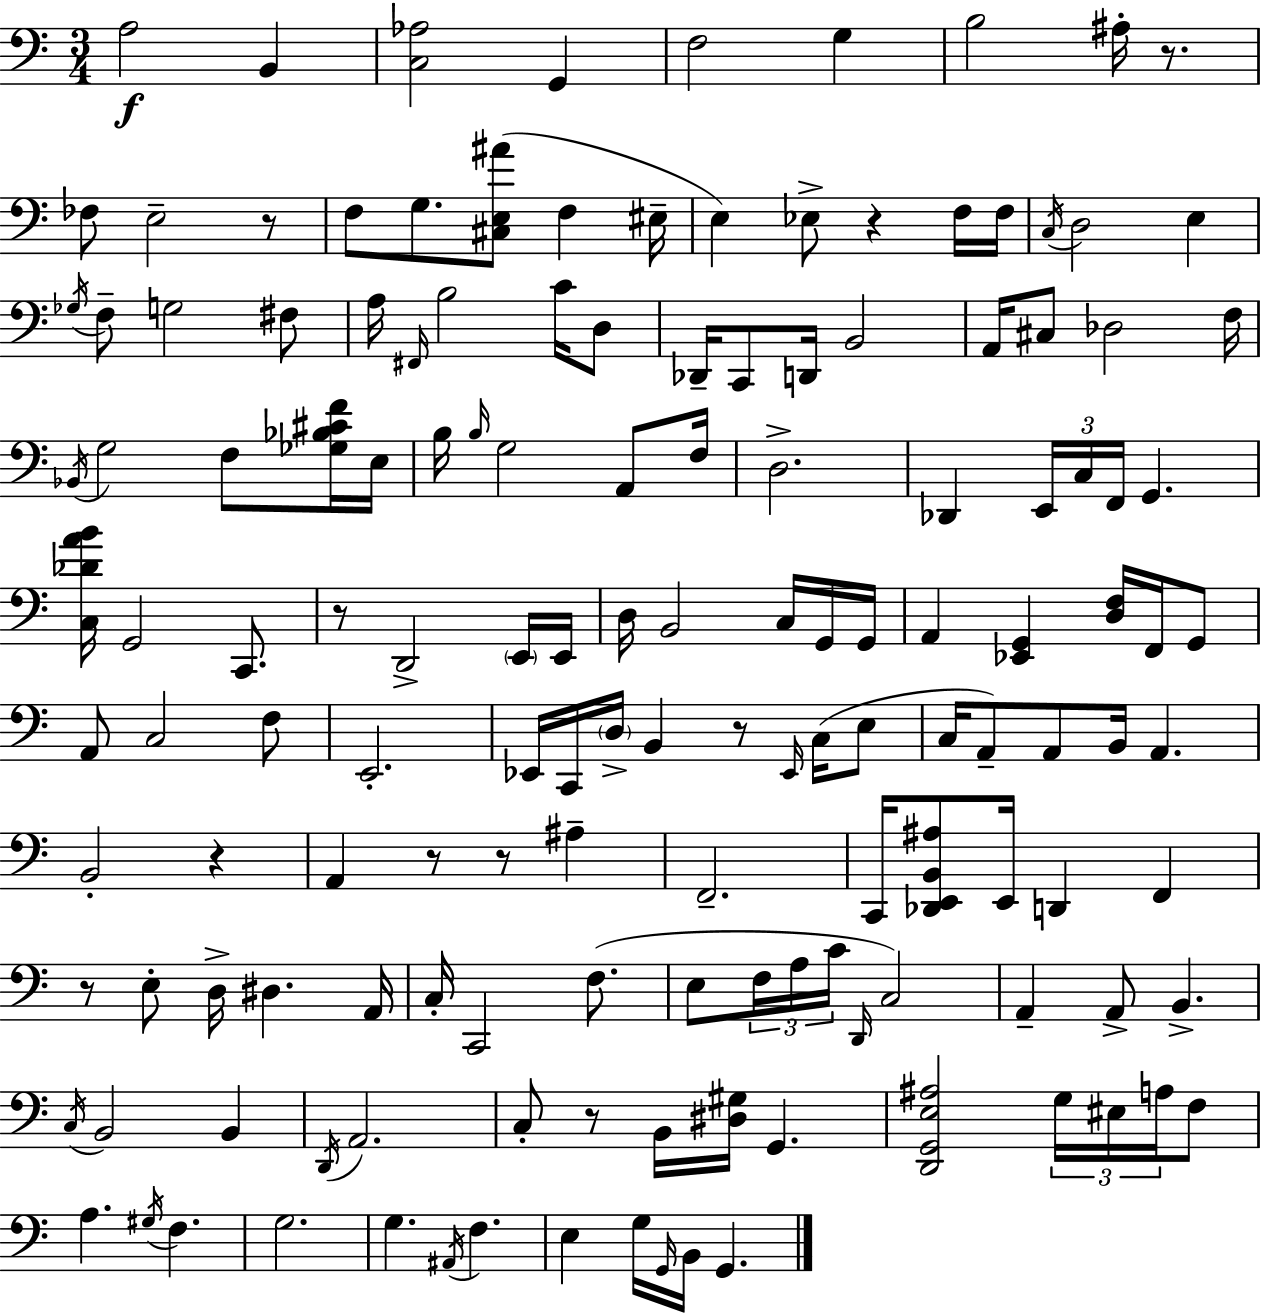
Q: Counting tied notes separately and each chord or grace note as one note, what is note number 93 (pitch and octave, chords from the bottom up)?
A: [Db2,E2,B2,A#3]